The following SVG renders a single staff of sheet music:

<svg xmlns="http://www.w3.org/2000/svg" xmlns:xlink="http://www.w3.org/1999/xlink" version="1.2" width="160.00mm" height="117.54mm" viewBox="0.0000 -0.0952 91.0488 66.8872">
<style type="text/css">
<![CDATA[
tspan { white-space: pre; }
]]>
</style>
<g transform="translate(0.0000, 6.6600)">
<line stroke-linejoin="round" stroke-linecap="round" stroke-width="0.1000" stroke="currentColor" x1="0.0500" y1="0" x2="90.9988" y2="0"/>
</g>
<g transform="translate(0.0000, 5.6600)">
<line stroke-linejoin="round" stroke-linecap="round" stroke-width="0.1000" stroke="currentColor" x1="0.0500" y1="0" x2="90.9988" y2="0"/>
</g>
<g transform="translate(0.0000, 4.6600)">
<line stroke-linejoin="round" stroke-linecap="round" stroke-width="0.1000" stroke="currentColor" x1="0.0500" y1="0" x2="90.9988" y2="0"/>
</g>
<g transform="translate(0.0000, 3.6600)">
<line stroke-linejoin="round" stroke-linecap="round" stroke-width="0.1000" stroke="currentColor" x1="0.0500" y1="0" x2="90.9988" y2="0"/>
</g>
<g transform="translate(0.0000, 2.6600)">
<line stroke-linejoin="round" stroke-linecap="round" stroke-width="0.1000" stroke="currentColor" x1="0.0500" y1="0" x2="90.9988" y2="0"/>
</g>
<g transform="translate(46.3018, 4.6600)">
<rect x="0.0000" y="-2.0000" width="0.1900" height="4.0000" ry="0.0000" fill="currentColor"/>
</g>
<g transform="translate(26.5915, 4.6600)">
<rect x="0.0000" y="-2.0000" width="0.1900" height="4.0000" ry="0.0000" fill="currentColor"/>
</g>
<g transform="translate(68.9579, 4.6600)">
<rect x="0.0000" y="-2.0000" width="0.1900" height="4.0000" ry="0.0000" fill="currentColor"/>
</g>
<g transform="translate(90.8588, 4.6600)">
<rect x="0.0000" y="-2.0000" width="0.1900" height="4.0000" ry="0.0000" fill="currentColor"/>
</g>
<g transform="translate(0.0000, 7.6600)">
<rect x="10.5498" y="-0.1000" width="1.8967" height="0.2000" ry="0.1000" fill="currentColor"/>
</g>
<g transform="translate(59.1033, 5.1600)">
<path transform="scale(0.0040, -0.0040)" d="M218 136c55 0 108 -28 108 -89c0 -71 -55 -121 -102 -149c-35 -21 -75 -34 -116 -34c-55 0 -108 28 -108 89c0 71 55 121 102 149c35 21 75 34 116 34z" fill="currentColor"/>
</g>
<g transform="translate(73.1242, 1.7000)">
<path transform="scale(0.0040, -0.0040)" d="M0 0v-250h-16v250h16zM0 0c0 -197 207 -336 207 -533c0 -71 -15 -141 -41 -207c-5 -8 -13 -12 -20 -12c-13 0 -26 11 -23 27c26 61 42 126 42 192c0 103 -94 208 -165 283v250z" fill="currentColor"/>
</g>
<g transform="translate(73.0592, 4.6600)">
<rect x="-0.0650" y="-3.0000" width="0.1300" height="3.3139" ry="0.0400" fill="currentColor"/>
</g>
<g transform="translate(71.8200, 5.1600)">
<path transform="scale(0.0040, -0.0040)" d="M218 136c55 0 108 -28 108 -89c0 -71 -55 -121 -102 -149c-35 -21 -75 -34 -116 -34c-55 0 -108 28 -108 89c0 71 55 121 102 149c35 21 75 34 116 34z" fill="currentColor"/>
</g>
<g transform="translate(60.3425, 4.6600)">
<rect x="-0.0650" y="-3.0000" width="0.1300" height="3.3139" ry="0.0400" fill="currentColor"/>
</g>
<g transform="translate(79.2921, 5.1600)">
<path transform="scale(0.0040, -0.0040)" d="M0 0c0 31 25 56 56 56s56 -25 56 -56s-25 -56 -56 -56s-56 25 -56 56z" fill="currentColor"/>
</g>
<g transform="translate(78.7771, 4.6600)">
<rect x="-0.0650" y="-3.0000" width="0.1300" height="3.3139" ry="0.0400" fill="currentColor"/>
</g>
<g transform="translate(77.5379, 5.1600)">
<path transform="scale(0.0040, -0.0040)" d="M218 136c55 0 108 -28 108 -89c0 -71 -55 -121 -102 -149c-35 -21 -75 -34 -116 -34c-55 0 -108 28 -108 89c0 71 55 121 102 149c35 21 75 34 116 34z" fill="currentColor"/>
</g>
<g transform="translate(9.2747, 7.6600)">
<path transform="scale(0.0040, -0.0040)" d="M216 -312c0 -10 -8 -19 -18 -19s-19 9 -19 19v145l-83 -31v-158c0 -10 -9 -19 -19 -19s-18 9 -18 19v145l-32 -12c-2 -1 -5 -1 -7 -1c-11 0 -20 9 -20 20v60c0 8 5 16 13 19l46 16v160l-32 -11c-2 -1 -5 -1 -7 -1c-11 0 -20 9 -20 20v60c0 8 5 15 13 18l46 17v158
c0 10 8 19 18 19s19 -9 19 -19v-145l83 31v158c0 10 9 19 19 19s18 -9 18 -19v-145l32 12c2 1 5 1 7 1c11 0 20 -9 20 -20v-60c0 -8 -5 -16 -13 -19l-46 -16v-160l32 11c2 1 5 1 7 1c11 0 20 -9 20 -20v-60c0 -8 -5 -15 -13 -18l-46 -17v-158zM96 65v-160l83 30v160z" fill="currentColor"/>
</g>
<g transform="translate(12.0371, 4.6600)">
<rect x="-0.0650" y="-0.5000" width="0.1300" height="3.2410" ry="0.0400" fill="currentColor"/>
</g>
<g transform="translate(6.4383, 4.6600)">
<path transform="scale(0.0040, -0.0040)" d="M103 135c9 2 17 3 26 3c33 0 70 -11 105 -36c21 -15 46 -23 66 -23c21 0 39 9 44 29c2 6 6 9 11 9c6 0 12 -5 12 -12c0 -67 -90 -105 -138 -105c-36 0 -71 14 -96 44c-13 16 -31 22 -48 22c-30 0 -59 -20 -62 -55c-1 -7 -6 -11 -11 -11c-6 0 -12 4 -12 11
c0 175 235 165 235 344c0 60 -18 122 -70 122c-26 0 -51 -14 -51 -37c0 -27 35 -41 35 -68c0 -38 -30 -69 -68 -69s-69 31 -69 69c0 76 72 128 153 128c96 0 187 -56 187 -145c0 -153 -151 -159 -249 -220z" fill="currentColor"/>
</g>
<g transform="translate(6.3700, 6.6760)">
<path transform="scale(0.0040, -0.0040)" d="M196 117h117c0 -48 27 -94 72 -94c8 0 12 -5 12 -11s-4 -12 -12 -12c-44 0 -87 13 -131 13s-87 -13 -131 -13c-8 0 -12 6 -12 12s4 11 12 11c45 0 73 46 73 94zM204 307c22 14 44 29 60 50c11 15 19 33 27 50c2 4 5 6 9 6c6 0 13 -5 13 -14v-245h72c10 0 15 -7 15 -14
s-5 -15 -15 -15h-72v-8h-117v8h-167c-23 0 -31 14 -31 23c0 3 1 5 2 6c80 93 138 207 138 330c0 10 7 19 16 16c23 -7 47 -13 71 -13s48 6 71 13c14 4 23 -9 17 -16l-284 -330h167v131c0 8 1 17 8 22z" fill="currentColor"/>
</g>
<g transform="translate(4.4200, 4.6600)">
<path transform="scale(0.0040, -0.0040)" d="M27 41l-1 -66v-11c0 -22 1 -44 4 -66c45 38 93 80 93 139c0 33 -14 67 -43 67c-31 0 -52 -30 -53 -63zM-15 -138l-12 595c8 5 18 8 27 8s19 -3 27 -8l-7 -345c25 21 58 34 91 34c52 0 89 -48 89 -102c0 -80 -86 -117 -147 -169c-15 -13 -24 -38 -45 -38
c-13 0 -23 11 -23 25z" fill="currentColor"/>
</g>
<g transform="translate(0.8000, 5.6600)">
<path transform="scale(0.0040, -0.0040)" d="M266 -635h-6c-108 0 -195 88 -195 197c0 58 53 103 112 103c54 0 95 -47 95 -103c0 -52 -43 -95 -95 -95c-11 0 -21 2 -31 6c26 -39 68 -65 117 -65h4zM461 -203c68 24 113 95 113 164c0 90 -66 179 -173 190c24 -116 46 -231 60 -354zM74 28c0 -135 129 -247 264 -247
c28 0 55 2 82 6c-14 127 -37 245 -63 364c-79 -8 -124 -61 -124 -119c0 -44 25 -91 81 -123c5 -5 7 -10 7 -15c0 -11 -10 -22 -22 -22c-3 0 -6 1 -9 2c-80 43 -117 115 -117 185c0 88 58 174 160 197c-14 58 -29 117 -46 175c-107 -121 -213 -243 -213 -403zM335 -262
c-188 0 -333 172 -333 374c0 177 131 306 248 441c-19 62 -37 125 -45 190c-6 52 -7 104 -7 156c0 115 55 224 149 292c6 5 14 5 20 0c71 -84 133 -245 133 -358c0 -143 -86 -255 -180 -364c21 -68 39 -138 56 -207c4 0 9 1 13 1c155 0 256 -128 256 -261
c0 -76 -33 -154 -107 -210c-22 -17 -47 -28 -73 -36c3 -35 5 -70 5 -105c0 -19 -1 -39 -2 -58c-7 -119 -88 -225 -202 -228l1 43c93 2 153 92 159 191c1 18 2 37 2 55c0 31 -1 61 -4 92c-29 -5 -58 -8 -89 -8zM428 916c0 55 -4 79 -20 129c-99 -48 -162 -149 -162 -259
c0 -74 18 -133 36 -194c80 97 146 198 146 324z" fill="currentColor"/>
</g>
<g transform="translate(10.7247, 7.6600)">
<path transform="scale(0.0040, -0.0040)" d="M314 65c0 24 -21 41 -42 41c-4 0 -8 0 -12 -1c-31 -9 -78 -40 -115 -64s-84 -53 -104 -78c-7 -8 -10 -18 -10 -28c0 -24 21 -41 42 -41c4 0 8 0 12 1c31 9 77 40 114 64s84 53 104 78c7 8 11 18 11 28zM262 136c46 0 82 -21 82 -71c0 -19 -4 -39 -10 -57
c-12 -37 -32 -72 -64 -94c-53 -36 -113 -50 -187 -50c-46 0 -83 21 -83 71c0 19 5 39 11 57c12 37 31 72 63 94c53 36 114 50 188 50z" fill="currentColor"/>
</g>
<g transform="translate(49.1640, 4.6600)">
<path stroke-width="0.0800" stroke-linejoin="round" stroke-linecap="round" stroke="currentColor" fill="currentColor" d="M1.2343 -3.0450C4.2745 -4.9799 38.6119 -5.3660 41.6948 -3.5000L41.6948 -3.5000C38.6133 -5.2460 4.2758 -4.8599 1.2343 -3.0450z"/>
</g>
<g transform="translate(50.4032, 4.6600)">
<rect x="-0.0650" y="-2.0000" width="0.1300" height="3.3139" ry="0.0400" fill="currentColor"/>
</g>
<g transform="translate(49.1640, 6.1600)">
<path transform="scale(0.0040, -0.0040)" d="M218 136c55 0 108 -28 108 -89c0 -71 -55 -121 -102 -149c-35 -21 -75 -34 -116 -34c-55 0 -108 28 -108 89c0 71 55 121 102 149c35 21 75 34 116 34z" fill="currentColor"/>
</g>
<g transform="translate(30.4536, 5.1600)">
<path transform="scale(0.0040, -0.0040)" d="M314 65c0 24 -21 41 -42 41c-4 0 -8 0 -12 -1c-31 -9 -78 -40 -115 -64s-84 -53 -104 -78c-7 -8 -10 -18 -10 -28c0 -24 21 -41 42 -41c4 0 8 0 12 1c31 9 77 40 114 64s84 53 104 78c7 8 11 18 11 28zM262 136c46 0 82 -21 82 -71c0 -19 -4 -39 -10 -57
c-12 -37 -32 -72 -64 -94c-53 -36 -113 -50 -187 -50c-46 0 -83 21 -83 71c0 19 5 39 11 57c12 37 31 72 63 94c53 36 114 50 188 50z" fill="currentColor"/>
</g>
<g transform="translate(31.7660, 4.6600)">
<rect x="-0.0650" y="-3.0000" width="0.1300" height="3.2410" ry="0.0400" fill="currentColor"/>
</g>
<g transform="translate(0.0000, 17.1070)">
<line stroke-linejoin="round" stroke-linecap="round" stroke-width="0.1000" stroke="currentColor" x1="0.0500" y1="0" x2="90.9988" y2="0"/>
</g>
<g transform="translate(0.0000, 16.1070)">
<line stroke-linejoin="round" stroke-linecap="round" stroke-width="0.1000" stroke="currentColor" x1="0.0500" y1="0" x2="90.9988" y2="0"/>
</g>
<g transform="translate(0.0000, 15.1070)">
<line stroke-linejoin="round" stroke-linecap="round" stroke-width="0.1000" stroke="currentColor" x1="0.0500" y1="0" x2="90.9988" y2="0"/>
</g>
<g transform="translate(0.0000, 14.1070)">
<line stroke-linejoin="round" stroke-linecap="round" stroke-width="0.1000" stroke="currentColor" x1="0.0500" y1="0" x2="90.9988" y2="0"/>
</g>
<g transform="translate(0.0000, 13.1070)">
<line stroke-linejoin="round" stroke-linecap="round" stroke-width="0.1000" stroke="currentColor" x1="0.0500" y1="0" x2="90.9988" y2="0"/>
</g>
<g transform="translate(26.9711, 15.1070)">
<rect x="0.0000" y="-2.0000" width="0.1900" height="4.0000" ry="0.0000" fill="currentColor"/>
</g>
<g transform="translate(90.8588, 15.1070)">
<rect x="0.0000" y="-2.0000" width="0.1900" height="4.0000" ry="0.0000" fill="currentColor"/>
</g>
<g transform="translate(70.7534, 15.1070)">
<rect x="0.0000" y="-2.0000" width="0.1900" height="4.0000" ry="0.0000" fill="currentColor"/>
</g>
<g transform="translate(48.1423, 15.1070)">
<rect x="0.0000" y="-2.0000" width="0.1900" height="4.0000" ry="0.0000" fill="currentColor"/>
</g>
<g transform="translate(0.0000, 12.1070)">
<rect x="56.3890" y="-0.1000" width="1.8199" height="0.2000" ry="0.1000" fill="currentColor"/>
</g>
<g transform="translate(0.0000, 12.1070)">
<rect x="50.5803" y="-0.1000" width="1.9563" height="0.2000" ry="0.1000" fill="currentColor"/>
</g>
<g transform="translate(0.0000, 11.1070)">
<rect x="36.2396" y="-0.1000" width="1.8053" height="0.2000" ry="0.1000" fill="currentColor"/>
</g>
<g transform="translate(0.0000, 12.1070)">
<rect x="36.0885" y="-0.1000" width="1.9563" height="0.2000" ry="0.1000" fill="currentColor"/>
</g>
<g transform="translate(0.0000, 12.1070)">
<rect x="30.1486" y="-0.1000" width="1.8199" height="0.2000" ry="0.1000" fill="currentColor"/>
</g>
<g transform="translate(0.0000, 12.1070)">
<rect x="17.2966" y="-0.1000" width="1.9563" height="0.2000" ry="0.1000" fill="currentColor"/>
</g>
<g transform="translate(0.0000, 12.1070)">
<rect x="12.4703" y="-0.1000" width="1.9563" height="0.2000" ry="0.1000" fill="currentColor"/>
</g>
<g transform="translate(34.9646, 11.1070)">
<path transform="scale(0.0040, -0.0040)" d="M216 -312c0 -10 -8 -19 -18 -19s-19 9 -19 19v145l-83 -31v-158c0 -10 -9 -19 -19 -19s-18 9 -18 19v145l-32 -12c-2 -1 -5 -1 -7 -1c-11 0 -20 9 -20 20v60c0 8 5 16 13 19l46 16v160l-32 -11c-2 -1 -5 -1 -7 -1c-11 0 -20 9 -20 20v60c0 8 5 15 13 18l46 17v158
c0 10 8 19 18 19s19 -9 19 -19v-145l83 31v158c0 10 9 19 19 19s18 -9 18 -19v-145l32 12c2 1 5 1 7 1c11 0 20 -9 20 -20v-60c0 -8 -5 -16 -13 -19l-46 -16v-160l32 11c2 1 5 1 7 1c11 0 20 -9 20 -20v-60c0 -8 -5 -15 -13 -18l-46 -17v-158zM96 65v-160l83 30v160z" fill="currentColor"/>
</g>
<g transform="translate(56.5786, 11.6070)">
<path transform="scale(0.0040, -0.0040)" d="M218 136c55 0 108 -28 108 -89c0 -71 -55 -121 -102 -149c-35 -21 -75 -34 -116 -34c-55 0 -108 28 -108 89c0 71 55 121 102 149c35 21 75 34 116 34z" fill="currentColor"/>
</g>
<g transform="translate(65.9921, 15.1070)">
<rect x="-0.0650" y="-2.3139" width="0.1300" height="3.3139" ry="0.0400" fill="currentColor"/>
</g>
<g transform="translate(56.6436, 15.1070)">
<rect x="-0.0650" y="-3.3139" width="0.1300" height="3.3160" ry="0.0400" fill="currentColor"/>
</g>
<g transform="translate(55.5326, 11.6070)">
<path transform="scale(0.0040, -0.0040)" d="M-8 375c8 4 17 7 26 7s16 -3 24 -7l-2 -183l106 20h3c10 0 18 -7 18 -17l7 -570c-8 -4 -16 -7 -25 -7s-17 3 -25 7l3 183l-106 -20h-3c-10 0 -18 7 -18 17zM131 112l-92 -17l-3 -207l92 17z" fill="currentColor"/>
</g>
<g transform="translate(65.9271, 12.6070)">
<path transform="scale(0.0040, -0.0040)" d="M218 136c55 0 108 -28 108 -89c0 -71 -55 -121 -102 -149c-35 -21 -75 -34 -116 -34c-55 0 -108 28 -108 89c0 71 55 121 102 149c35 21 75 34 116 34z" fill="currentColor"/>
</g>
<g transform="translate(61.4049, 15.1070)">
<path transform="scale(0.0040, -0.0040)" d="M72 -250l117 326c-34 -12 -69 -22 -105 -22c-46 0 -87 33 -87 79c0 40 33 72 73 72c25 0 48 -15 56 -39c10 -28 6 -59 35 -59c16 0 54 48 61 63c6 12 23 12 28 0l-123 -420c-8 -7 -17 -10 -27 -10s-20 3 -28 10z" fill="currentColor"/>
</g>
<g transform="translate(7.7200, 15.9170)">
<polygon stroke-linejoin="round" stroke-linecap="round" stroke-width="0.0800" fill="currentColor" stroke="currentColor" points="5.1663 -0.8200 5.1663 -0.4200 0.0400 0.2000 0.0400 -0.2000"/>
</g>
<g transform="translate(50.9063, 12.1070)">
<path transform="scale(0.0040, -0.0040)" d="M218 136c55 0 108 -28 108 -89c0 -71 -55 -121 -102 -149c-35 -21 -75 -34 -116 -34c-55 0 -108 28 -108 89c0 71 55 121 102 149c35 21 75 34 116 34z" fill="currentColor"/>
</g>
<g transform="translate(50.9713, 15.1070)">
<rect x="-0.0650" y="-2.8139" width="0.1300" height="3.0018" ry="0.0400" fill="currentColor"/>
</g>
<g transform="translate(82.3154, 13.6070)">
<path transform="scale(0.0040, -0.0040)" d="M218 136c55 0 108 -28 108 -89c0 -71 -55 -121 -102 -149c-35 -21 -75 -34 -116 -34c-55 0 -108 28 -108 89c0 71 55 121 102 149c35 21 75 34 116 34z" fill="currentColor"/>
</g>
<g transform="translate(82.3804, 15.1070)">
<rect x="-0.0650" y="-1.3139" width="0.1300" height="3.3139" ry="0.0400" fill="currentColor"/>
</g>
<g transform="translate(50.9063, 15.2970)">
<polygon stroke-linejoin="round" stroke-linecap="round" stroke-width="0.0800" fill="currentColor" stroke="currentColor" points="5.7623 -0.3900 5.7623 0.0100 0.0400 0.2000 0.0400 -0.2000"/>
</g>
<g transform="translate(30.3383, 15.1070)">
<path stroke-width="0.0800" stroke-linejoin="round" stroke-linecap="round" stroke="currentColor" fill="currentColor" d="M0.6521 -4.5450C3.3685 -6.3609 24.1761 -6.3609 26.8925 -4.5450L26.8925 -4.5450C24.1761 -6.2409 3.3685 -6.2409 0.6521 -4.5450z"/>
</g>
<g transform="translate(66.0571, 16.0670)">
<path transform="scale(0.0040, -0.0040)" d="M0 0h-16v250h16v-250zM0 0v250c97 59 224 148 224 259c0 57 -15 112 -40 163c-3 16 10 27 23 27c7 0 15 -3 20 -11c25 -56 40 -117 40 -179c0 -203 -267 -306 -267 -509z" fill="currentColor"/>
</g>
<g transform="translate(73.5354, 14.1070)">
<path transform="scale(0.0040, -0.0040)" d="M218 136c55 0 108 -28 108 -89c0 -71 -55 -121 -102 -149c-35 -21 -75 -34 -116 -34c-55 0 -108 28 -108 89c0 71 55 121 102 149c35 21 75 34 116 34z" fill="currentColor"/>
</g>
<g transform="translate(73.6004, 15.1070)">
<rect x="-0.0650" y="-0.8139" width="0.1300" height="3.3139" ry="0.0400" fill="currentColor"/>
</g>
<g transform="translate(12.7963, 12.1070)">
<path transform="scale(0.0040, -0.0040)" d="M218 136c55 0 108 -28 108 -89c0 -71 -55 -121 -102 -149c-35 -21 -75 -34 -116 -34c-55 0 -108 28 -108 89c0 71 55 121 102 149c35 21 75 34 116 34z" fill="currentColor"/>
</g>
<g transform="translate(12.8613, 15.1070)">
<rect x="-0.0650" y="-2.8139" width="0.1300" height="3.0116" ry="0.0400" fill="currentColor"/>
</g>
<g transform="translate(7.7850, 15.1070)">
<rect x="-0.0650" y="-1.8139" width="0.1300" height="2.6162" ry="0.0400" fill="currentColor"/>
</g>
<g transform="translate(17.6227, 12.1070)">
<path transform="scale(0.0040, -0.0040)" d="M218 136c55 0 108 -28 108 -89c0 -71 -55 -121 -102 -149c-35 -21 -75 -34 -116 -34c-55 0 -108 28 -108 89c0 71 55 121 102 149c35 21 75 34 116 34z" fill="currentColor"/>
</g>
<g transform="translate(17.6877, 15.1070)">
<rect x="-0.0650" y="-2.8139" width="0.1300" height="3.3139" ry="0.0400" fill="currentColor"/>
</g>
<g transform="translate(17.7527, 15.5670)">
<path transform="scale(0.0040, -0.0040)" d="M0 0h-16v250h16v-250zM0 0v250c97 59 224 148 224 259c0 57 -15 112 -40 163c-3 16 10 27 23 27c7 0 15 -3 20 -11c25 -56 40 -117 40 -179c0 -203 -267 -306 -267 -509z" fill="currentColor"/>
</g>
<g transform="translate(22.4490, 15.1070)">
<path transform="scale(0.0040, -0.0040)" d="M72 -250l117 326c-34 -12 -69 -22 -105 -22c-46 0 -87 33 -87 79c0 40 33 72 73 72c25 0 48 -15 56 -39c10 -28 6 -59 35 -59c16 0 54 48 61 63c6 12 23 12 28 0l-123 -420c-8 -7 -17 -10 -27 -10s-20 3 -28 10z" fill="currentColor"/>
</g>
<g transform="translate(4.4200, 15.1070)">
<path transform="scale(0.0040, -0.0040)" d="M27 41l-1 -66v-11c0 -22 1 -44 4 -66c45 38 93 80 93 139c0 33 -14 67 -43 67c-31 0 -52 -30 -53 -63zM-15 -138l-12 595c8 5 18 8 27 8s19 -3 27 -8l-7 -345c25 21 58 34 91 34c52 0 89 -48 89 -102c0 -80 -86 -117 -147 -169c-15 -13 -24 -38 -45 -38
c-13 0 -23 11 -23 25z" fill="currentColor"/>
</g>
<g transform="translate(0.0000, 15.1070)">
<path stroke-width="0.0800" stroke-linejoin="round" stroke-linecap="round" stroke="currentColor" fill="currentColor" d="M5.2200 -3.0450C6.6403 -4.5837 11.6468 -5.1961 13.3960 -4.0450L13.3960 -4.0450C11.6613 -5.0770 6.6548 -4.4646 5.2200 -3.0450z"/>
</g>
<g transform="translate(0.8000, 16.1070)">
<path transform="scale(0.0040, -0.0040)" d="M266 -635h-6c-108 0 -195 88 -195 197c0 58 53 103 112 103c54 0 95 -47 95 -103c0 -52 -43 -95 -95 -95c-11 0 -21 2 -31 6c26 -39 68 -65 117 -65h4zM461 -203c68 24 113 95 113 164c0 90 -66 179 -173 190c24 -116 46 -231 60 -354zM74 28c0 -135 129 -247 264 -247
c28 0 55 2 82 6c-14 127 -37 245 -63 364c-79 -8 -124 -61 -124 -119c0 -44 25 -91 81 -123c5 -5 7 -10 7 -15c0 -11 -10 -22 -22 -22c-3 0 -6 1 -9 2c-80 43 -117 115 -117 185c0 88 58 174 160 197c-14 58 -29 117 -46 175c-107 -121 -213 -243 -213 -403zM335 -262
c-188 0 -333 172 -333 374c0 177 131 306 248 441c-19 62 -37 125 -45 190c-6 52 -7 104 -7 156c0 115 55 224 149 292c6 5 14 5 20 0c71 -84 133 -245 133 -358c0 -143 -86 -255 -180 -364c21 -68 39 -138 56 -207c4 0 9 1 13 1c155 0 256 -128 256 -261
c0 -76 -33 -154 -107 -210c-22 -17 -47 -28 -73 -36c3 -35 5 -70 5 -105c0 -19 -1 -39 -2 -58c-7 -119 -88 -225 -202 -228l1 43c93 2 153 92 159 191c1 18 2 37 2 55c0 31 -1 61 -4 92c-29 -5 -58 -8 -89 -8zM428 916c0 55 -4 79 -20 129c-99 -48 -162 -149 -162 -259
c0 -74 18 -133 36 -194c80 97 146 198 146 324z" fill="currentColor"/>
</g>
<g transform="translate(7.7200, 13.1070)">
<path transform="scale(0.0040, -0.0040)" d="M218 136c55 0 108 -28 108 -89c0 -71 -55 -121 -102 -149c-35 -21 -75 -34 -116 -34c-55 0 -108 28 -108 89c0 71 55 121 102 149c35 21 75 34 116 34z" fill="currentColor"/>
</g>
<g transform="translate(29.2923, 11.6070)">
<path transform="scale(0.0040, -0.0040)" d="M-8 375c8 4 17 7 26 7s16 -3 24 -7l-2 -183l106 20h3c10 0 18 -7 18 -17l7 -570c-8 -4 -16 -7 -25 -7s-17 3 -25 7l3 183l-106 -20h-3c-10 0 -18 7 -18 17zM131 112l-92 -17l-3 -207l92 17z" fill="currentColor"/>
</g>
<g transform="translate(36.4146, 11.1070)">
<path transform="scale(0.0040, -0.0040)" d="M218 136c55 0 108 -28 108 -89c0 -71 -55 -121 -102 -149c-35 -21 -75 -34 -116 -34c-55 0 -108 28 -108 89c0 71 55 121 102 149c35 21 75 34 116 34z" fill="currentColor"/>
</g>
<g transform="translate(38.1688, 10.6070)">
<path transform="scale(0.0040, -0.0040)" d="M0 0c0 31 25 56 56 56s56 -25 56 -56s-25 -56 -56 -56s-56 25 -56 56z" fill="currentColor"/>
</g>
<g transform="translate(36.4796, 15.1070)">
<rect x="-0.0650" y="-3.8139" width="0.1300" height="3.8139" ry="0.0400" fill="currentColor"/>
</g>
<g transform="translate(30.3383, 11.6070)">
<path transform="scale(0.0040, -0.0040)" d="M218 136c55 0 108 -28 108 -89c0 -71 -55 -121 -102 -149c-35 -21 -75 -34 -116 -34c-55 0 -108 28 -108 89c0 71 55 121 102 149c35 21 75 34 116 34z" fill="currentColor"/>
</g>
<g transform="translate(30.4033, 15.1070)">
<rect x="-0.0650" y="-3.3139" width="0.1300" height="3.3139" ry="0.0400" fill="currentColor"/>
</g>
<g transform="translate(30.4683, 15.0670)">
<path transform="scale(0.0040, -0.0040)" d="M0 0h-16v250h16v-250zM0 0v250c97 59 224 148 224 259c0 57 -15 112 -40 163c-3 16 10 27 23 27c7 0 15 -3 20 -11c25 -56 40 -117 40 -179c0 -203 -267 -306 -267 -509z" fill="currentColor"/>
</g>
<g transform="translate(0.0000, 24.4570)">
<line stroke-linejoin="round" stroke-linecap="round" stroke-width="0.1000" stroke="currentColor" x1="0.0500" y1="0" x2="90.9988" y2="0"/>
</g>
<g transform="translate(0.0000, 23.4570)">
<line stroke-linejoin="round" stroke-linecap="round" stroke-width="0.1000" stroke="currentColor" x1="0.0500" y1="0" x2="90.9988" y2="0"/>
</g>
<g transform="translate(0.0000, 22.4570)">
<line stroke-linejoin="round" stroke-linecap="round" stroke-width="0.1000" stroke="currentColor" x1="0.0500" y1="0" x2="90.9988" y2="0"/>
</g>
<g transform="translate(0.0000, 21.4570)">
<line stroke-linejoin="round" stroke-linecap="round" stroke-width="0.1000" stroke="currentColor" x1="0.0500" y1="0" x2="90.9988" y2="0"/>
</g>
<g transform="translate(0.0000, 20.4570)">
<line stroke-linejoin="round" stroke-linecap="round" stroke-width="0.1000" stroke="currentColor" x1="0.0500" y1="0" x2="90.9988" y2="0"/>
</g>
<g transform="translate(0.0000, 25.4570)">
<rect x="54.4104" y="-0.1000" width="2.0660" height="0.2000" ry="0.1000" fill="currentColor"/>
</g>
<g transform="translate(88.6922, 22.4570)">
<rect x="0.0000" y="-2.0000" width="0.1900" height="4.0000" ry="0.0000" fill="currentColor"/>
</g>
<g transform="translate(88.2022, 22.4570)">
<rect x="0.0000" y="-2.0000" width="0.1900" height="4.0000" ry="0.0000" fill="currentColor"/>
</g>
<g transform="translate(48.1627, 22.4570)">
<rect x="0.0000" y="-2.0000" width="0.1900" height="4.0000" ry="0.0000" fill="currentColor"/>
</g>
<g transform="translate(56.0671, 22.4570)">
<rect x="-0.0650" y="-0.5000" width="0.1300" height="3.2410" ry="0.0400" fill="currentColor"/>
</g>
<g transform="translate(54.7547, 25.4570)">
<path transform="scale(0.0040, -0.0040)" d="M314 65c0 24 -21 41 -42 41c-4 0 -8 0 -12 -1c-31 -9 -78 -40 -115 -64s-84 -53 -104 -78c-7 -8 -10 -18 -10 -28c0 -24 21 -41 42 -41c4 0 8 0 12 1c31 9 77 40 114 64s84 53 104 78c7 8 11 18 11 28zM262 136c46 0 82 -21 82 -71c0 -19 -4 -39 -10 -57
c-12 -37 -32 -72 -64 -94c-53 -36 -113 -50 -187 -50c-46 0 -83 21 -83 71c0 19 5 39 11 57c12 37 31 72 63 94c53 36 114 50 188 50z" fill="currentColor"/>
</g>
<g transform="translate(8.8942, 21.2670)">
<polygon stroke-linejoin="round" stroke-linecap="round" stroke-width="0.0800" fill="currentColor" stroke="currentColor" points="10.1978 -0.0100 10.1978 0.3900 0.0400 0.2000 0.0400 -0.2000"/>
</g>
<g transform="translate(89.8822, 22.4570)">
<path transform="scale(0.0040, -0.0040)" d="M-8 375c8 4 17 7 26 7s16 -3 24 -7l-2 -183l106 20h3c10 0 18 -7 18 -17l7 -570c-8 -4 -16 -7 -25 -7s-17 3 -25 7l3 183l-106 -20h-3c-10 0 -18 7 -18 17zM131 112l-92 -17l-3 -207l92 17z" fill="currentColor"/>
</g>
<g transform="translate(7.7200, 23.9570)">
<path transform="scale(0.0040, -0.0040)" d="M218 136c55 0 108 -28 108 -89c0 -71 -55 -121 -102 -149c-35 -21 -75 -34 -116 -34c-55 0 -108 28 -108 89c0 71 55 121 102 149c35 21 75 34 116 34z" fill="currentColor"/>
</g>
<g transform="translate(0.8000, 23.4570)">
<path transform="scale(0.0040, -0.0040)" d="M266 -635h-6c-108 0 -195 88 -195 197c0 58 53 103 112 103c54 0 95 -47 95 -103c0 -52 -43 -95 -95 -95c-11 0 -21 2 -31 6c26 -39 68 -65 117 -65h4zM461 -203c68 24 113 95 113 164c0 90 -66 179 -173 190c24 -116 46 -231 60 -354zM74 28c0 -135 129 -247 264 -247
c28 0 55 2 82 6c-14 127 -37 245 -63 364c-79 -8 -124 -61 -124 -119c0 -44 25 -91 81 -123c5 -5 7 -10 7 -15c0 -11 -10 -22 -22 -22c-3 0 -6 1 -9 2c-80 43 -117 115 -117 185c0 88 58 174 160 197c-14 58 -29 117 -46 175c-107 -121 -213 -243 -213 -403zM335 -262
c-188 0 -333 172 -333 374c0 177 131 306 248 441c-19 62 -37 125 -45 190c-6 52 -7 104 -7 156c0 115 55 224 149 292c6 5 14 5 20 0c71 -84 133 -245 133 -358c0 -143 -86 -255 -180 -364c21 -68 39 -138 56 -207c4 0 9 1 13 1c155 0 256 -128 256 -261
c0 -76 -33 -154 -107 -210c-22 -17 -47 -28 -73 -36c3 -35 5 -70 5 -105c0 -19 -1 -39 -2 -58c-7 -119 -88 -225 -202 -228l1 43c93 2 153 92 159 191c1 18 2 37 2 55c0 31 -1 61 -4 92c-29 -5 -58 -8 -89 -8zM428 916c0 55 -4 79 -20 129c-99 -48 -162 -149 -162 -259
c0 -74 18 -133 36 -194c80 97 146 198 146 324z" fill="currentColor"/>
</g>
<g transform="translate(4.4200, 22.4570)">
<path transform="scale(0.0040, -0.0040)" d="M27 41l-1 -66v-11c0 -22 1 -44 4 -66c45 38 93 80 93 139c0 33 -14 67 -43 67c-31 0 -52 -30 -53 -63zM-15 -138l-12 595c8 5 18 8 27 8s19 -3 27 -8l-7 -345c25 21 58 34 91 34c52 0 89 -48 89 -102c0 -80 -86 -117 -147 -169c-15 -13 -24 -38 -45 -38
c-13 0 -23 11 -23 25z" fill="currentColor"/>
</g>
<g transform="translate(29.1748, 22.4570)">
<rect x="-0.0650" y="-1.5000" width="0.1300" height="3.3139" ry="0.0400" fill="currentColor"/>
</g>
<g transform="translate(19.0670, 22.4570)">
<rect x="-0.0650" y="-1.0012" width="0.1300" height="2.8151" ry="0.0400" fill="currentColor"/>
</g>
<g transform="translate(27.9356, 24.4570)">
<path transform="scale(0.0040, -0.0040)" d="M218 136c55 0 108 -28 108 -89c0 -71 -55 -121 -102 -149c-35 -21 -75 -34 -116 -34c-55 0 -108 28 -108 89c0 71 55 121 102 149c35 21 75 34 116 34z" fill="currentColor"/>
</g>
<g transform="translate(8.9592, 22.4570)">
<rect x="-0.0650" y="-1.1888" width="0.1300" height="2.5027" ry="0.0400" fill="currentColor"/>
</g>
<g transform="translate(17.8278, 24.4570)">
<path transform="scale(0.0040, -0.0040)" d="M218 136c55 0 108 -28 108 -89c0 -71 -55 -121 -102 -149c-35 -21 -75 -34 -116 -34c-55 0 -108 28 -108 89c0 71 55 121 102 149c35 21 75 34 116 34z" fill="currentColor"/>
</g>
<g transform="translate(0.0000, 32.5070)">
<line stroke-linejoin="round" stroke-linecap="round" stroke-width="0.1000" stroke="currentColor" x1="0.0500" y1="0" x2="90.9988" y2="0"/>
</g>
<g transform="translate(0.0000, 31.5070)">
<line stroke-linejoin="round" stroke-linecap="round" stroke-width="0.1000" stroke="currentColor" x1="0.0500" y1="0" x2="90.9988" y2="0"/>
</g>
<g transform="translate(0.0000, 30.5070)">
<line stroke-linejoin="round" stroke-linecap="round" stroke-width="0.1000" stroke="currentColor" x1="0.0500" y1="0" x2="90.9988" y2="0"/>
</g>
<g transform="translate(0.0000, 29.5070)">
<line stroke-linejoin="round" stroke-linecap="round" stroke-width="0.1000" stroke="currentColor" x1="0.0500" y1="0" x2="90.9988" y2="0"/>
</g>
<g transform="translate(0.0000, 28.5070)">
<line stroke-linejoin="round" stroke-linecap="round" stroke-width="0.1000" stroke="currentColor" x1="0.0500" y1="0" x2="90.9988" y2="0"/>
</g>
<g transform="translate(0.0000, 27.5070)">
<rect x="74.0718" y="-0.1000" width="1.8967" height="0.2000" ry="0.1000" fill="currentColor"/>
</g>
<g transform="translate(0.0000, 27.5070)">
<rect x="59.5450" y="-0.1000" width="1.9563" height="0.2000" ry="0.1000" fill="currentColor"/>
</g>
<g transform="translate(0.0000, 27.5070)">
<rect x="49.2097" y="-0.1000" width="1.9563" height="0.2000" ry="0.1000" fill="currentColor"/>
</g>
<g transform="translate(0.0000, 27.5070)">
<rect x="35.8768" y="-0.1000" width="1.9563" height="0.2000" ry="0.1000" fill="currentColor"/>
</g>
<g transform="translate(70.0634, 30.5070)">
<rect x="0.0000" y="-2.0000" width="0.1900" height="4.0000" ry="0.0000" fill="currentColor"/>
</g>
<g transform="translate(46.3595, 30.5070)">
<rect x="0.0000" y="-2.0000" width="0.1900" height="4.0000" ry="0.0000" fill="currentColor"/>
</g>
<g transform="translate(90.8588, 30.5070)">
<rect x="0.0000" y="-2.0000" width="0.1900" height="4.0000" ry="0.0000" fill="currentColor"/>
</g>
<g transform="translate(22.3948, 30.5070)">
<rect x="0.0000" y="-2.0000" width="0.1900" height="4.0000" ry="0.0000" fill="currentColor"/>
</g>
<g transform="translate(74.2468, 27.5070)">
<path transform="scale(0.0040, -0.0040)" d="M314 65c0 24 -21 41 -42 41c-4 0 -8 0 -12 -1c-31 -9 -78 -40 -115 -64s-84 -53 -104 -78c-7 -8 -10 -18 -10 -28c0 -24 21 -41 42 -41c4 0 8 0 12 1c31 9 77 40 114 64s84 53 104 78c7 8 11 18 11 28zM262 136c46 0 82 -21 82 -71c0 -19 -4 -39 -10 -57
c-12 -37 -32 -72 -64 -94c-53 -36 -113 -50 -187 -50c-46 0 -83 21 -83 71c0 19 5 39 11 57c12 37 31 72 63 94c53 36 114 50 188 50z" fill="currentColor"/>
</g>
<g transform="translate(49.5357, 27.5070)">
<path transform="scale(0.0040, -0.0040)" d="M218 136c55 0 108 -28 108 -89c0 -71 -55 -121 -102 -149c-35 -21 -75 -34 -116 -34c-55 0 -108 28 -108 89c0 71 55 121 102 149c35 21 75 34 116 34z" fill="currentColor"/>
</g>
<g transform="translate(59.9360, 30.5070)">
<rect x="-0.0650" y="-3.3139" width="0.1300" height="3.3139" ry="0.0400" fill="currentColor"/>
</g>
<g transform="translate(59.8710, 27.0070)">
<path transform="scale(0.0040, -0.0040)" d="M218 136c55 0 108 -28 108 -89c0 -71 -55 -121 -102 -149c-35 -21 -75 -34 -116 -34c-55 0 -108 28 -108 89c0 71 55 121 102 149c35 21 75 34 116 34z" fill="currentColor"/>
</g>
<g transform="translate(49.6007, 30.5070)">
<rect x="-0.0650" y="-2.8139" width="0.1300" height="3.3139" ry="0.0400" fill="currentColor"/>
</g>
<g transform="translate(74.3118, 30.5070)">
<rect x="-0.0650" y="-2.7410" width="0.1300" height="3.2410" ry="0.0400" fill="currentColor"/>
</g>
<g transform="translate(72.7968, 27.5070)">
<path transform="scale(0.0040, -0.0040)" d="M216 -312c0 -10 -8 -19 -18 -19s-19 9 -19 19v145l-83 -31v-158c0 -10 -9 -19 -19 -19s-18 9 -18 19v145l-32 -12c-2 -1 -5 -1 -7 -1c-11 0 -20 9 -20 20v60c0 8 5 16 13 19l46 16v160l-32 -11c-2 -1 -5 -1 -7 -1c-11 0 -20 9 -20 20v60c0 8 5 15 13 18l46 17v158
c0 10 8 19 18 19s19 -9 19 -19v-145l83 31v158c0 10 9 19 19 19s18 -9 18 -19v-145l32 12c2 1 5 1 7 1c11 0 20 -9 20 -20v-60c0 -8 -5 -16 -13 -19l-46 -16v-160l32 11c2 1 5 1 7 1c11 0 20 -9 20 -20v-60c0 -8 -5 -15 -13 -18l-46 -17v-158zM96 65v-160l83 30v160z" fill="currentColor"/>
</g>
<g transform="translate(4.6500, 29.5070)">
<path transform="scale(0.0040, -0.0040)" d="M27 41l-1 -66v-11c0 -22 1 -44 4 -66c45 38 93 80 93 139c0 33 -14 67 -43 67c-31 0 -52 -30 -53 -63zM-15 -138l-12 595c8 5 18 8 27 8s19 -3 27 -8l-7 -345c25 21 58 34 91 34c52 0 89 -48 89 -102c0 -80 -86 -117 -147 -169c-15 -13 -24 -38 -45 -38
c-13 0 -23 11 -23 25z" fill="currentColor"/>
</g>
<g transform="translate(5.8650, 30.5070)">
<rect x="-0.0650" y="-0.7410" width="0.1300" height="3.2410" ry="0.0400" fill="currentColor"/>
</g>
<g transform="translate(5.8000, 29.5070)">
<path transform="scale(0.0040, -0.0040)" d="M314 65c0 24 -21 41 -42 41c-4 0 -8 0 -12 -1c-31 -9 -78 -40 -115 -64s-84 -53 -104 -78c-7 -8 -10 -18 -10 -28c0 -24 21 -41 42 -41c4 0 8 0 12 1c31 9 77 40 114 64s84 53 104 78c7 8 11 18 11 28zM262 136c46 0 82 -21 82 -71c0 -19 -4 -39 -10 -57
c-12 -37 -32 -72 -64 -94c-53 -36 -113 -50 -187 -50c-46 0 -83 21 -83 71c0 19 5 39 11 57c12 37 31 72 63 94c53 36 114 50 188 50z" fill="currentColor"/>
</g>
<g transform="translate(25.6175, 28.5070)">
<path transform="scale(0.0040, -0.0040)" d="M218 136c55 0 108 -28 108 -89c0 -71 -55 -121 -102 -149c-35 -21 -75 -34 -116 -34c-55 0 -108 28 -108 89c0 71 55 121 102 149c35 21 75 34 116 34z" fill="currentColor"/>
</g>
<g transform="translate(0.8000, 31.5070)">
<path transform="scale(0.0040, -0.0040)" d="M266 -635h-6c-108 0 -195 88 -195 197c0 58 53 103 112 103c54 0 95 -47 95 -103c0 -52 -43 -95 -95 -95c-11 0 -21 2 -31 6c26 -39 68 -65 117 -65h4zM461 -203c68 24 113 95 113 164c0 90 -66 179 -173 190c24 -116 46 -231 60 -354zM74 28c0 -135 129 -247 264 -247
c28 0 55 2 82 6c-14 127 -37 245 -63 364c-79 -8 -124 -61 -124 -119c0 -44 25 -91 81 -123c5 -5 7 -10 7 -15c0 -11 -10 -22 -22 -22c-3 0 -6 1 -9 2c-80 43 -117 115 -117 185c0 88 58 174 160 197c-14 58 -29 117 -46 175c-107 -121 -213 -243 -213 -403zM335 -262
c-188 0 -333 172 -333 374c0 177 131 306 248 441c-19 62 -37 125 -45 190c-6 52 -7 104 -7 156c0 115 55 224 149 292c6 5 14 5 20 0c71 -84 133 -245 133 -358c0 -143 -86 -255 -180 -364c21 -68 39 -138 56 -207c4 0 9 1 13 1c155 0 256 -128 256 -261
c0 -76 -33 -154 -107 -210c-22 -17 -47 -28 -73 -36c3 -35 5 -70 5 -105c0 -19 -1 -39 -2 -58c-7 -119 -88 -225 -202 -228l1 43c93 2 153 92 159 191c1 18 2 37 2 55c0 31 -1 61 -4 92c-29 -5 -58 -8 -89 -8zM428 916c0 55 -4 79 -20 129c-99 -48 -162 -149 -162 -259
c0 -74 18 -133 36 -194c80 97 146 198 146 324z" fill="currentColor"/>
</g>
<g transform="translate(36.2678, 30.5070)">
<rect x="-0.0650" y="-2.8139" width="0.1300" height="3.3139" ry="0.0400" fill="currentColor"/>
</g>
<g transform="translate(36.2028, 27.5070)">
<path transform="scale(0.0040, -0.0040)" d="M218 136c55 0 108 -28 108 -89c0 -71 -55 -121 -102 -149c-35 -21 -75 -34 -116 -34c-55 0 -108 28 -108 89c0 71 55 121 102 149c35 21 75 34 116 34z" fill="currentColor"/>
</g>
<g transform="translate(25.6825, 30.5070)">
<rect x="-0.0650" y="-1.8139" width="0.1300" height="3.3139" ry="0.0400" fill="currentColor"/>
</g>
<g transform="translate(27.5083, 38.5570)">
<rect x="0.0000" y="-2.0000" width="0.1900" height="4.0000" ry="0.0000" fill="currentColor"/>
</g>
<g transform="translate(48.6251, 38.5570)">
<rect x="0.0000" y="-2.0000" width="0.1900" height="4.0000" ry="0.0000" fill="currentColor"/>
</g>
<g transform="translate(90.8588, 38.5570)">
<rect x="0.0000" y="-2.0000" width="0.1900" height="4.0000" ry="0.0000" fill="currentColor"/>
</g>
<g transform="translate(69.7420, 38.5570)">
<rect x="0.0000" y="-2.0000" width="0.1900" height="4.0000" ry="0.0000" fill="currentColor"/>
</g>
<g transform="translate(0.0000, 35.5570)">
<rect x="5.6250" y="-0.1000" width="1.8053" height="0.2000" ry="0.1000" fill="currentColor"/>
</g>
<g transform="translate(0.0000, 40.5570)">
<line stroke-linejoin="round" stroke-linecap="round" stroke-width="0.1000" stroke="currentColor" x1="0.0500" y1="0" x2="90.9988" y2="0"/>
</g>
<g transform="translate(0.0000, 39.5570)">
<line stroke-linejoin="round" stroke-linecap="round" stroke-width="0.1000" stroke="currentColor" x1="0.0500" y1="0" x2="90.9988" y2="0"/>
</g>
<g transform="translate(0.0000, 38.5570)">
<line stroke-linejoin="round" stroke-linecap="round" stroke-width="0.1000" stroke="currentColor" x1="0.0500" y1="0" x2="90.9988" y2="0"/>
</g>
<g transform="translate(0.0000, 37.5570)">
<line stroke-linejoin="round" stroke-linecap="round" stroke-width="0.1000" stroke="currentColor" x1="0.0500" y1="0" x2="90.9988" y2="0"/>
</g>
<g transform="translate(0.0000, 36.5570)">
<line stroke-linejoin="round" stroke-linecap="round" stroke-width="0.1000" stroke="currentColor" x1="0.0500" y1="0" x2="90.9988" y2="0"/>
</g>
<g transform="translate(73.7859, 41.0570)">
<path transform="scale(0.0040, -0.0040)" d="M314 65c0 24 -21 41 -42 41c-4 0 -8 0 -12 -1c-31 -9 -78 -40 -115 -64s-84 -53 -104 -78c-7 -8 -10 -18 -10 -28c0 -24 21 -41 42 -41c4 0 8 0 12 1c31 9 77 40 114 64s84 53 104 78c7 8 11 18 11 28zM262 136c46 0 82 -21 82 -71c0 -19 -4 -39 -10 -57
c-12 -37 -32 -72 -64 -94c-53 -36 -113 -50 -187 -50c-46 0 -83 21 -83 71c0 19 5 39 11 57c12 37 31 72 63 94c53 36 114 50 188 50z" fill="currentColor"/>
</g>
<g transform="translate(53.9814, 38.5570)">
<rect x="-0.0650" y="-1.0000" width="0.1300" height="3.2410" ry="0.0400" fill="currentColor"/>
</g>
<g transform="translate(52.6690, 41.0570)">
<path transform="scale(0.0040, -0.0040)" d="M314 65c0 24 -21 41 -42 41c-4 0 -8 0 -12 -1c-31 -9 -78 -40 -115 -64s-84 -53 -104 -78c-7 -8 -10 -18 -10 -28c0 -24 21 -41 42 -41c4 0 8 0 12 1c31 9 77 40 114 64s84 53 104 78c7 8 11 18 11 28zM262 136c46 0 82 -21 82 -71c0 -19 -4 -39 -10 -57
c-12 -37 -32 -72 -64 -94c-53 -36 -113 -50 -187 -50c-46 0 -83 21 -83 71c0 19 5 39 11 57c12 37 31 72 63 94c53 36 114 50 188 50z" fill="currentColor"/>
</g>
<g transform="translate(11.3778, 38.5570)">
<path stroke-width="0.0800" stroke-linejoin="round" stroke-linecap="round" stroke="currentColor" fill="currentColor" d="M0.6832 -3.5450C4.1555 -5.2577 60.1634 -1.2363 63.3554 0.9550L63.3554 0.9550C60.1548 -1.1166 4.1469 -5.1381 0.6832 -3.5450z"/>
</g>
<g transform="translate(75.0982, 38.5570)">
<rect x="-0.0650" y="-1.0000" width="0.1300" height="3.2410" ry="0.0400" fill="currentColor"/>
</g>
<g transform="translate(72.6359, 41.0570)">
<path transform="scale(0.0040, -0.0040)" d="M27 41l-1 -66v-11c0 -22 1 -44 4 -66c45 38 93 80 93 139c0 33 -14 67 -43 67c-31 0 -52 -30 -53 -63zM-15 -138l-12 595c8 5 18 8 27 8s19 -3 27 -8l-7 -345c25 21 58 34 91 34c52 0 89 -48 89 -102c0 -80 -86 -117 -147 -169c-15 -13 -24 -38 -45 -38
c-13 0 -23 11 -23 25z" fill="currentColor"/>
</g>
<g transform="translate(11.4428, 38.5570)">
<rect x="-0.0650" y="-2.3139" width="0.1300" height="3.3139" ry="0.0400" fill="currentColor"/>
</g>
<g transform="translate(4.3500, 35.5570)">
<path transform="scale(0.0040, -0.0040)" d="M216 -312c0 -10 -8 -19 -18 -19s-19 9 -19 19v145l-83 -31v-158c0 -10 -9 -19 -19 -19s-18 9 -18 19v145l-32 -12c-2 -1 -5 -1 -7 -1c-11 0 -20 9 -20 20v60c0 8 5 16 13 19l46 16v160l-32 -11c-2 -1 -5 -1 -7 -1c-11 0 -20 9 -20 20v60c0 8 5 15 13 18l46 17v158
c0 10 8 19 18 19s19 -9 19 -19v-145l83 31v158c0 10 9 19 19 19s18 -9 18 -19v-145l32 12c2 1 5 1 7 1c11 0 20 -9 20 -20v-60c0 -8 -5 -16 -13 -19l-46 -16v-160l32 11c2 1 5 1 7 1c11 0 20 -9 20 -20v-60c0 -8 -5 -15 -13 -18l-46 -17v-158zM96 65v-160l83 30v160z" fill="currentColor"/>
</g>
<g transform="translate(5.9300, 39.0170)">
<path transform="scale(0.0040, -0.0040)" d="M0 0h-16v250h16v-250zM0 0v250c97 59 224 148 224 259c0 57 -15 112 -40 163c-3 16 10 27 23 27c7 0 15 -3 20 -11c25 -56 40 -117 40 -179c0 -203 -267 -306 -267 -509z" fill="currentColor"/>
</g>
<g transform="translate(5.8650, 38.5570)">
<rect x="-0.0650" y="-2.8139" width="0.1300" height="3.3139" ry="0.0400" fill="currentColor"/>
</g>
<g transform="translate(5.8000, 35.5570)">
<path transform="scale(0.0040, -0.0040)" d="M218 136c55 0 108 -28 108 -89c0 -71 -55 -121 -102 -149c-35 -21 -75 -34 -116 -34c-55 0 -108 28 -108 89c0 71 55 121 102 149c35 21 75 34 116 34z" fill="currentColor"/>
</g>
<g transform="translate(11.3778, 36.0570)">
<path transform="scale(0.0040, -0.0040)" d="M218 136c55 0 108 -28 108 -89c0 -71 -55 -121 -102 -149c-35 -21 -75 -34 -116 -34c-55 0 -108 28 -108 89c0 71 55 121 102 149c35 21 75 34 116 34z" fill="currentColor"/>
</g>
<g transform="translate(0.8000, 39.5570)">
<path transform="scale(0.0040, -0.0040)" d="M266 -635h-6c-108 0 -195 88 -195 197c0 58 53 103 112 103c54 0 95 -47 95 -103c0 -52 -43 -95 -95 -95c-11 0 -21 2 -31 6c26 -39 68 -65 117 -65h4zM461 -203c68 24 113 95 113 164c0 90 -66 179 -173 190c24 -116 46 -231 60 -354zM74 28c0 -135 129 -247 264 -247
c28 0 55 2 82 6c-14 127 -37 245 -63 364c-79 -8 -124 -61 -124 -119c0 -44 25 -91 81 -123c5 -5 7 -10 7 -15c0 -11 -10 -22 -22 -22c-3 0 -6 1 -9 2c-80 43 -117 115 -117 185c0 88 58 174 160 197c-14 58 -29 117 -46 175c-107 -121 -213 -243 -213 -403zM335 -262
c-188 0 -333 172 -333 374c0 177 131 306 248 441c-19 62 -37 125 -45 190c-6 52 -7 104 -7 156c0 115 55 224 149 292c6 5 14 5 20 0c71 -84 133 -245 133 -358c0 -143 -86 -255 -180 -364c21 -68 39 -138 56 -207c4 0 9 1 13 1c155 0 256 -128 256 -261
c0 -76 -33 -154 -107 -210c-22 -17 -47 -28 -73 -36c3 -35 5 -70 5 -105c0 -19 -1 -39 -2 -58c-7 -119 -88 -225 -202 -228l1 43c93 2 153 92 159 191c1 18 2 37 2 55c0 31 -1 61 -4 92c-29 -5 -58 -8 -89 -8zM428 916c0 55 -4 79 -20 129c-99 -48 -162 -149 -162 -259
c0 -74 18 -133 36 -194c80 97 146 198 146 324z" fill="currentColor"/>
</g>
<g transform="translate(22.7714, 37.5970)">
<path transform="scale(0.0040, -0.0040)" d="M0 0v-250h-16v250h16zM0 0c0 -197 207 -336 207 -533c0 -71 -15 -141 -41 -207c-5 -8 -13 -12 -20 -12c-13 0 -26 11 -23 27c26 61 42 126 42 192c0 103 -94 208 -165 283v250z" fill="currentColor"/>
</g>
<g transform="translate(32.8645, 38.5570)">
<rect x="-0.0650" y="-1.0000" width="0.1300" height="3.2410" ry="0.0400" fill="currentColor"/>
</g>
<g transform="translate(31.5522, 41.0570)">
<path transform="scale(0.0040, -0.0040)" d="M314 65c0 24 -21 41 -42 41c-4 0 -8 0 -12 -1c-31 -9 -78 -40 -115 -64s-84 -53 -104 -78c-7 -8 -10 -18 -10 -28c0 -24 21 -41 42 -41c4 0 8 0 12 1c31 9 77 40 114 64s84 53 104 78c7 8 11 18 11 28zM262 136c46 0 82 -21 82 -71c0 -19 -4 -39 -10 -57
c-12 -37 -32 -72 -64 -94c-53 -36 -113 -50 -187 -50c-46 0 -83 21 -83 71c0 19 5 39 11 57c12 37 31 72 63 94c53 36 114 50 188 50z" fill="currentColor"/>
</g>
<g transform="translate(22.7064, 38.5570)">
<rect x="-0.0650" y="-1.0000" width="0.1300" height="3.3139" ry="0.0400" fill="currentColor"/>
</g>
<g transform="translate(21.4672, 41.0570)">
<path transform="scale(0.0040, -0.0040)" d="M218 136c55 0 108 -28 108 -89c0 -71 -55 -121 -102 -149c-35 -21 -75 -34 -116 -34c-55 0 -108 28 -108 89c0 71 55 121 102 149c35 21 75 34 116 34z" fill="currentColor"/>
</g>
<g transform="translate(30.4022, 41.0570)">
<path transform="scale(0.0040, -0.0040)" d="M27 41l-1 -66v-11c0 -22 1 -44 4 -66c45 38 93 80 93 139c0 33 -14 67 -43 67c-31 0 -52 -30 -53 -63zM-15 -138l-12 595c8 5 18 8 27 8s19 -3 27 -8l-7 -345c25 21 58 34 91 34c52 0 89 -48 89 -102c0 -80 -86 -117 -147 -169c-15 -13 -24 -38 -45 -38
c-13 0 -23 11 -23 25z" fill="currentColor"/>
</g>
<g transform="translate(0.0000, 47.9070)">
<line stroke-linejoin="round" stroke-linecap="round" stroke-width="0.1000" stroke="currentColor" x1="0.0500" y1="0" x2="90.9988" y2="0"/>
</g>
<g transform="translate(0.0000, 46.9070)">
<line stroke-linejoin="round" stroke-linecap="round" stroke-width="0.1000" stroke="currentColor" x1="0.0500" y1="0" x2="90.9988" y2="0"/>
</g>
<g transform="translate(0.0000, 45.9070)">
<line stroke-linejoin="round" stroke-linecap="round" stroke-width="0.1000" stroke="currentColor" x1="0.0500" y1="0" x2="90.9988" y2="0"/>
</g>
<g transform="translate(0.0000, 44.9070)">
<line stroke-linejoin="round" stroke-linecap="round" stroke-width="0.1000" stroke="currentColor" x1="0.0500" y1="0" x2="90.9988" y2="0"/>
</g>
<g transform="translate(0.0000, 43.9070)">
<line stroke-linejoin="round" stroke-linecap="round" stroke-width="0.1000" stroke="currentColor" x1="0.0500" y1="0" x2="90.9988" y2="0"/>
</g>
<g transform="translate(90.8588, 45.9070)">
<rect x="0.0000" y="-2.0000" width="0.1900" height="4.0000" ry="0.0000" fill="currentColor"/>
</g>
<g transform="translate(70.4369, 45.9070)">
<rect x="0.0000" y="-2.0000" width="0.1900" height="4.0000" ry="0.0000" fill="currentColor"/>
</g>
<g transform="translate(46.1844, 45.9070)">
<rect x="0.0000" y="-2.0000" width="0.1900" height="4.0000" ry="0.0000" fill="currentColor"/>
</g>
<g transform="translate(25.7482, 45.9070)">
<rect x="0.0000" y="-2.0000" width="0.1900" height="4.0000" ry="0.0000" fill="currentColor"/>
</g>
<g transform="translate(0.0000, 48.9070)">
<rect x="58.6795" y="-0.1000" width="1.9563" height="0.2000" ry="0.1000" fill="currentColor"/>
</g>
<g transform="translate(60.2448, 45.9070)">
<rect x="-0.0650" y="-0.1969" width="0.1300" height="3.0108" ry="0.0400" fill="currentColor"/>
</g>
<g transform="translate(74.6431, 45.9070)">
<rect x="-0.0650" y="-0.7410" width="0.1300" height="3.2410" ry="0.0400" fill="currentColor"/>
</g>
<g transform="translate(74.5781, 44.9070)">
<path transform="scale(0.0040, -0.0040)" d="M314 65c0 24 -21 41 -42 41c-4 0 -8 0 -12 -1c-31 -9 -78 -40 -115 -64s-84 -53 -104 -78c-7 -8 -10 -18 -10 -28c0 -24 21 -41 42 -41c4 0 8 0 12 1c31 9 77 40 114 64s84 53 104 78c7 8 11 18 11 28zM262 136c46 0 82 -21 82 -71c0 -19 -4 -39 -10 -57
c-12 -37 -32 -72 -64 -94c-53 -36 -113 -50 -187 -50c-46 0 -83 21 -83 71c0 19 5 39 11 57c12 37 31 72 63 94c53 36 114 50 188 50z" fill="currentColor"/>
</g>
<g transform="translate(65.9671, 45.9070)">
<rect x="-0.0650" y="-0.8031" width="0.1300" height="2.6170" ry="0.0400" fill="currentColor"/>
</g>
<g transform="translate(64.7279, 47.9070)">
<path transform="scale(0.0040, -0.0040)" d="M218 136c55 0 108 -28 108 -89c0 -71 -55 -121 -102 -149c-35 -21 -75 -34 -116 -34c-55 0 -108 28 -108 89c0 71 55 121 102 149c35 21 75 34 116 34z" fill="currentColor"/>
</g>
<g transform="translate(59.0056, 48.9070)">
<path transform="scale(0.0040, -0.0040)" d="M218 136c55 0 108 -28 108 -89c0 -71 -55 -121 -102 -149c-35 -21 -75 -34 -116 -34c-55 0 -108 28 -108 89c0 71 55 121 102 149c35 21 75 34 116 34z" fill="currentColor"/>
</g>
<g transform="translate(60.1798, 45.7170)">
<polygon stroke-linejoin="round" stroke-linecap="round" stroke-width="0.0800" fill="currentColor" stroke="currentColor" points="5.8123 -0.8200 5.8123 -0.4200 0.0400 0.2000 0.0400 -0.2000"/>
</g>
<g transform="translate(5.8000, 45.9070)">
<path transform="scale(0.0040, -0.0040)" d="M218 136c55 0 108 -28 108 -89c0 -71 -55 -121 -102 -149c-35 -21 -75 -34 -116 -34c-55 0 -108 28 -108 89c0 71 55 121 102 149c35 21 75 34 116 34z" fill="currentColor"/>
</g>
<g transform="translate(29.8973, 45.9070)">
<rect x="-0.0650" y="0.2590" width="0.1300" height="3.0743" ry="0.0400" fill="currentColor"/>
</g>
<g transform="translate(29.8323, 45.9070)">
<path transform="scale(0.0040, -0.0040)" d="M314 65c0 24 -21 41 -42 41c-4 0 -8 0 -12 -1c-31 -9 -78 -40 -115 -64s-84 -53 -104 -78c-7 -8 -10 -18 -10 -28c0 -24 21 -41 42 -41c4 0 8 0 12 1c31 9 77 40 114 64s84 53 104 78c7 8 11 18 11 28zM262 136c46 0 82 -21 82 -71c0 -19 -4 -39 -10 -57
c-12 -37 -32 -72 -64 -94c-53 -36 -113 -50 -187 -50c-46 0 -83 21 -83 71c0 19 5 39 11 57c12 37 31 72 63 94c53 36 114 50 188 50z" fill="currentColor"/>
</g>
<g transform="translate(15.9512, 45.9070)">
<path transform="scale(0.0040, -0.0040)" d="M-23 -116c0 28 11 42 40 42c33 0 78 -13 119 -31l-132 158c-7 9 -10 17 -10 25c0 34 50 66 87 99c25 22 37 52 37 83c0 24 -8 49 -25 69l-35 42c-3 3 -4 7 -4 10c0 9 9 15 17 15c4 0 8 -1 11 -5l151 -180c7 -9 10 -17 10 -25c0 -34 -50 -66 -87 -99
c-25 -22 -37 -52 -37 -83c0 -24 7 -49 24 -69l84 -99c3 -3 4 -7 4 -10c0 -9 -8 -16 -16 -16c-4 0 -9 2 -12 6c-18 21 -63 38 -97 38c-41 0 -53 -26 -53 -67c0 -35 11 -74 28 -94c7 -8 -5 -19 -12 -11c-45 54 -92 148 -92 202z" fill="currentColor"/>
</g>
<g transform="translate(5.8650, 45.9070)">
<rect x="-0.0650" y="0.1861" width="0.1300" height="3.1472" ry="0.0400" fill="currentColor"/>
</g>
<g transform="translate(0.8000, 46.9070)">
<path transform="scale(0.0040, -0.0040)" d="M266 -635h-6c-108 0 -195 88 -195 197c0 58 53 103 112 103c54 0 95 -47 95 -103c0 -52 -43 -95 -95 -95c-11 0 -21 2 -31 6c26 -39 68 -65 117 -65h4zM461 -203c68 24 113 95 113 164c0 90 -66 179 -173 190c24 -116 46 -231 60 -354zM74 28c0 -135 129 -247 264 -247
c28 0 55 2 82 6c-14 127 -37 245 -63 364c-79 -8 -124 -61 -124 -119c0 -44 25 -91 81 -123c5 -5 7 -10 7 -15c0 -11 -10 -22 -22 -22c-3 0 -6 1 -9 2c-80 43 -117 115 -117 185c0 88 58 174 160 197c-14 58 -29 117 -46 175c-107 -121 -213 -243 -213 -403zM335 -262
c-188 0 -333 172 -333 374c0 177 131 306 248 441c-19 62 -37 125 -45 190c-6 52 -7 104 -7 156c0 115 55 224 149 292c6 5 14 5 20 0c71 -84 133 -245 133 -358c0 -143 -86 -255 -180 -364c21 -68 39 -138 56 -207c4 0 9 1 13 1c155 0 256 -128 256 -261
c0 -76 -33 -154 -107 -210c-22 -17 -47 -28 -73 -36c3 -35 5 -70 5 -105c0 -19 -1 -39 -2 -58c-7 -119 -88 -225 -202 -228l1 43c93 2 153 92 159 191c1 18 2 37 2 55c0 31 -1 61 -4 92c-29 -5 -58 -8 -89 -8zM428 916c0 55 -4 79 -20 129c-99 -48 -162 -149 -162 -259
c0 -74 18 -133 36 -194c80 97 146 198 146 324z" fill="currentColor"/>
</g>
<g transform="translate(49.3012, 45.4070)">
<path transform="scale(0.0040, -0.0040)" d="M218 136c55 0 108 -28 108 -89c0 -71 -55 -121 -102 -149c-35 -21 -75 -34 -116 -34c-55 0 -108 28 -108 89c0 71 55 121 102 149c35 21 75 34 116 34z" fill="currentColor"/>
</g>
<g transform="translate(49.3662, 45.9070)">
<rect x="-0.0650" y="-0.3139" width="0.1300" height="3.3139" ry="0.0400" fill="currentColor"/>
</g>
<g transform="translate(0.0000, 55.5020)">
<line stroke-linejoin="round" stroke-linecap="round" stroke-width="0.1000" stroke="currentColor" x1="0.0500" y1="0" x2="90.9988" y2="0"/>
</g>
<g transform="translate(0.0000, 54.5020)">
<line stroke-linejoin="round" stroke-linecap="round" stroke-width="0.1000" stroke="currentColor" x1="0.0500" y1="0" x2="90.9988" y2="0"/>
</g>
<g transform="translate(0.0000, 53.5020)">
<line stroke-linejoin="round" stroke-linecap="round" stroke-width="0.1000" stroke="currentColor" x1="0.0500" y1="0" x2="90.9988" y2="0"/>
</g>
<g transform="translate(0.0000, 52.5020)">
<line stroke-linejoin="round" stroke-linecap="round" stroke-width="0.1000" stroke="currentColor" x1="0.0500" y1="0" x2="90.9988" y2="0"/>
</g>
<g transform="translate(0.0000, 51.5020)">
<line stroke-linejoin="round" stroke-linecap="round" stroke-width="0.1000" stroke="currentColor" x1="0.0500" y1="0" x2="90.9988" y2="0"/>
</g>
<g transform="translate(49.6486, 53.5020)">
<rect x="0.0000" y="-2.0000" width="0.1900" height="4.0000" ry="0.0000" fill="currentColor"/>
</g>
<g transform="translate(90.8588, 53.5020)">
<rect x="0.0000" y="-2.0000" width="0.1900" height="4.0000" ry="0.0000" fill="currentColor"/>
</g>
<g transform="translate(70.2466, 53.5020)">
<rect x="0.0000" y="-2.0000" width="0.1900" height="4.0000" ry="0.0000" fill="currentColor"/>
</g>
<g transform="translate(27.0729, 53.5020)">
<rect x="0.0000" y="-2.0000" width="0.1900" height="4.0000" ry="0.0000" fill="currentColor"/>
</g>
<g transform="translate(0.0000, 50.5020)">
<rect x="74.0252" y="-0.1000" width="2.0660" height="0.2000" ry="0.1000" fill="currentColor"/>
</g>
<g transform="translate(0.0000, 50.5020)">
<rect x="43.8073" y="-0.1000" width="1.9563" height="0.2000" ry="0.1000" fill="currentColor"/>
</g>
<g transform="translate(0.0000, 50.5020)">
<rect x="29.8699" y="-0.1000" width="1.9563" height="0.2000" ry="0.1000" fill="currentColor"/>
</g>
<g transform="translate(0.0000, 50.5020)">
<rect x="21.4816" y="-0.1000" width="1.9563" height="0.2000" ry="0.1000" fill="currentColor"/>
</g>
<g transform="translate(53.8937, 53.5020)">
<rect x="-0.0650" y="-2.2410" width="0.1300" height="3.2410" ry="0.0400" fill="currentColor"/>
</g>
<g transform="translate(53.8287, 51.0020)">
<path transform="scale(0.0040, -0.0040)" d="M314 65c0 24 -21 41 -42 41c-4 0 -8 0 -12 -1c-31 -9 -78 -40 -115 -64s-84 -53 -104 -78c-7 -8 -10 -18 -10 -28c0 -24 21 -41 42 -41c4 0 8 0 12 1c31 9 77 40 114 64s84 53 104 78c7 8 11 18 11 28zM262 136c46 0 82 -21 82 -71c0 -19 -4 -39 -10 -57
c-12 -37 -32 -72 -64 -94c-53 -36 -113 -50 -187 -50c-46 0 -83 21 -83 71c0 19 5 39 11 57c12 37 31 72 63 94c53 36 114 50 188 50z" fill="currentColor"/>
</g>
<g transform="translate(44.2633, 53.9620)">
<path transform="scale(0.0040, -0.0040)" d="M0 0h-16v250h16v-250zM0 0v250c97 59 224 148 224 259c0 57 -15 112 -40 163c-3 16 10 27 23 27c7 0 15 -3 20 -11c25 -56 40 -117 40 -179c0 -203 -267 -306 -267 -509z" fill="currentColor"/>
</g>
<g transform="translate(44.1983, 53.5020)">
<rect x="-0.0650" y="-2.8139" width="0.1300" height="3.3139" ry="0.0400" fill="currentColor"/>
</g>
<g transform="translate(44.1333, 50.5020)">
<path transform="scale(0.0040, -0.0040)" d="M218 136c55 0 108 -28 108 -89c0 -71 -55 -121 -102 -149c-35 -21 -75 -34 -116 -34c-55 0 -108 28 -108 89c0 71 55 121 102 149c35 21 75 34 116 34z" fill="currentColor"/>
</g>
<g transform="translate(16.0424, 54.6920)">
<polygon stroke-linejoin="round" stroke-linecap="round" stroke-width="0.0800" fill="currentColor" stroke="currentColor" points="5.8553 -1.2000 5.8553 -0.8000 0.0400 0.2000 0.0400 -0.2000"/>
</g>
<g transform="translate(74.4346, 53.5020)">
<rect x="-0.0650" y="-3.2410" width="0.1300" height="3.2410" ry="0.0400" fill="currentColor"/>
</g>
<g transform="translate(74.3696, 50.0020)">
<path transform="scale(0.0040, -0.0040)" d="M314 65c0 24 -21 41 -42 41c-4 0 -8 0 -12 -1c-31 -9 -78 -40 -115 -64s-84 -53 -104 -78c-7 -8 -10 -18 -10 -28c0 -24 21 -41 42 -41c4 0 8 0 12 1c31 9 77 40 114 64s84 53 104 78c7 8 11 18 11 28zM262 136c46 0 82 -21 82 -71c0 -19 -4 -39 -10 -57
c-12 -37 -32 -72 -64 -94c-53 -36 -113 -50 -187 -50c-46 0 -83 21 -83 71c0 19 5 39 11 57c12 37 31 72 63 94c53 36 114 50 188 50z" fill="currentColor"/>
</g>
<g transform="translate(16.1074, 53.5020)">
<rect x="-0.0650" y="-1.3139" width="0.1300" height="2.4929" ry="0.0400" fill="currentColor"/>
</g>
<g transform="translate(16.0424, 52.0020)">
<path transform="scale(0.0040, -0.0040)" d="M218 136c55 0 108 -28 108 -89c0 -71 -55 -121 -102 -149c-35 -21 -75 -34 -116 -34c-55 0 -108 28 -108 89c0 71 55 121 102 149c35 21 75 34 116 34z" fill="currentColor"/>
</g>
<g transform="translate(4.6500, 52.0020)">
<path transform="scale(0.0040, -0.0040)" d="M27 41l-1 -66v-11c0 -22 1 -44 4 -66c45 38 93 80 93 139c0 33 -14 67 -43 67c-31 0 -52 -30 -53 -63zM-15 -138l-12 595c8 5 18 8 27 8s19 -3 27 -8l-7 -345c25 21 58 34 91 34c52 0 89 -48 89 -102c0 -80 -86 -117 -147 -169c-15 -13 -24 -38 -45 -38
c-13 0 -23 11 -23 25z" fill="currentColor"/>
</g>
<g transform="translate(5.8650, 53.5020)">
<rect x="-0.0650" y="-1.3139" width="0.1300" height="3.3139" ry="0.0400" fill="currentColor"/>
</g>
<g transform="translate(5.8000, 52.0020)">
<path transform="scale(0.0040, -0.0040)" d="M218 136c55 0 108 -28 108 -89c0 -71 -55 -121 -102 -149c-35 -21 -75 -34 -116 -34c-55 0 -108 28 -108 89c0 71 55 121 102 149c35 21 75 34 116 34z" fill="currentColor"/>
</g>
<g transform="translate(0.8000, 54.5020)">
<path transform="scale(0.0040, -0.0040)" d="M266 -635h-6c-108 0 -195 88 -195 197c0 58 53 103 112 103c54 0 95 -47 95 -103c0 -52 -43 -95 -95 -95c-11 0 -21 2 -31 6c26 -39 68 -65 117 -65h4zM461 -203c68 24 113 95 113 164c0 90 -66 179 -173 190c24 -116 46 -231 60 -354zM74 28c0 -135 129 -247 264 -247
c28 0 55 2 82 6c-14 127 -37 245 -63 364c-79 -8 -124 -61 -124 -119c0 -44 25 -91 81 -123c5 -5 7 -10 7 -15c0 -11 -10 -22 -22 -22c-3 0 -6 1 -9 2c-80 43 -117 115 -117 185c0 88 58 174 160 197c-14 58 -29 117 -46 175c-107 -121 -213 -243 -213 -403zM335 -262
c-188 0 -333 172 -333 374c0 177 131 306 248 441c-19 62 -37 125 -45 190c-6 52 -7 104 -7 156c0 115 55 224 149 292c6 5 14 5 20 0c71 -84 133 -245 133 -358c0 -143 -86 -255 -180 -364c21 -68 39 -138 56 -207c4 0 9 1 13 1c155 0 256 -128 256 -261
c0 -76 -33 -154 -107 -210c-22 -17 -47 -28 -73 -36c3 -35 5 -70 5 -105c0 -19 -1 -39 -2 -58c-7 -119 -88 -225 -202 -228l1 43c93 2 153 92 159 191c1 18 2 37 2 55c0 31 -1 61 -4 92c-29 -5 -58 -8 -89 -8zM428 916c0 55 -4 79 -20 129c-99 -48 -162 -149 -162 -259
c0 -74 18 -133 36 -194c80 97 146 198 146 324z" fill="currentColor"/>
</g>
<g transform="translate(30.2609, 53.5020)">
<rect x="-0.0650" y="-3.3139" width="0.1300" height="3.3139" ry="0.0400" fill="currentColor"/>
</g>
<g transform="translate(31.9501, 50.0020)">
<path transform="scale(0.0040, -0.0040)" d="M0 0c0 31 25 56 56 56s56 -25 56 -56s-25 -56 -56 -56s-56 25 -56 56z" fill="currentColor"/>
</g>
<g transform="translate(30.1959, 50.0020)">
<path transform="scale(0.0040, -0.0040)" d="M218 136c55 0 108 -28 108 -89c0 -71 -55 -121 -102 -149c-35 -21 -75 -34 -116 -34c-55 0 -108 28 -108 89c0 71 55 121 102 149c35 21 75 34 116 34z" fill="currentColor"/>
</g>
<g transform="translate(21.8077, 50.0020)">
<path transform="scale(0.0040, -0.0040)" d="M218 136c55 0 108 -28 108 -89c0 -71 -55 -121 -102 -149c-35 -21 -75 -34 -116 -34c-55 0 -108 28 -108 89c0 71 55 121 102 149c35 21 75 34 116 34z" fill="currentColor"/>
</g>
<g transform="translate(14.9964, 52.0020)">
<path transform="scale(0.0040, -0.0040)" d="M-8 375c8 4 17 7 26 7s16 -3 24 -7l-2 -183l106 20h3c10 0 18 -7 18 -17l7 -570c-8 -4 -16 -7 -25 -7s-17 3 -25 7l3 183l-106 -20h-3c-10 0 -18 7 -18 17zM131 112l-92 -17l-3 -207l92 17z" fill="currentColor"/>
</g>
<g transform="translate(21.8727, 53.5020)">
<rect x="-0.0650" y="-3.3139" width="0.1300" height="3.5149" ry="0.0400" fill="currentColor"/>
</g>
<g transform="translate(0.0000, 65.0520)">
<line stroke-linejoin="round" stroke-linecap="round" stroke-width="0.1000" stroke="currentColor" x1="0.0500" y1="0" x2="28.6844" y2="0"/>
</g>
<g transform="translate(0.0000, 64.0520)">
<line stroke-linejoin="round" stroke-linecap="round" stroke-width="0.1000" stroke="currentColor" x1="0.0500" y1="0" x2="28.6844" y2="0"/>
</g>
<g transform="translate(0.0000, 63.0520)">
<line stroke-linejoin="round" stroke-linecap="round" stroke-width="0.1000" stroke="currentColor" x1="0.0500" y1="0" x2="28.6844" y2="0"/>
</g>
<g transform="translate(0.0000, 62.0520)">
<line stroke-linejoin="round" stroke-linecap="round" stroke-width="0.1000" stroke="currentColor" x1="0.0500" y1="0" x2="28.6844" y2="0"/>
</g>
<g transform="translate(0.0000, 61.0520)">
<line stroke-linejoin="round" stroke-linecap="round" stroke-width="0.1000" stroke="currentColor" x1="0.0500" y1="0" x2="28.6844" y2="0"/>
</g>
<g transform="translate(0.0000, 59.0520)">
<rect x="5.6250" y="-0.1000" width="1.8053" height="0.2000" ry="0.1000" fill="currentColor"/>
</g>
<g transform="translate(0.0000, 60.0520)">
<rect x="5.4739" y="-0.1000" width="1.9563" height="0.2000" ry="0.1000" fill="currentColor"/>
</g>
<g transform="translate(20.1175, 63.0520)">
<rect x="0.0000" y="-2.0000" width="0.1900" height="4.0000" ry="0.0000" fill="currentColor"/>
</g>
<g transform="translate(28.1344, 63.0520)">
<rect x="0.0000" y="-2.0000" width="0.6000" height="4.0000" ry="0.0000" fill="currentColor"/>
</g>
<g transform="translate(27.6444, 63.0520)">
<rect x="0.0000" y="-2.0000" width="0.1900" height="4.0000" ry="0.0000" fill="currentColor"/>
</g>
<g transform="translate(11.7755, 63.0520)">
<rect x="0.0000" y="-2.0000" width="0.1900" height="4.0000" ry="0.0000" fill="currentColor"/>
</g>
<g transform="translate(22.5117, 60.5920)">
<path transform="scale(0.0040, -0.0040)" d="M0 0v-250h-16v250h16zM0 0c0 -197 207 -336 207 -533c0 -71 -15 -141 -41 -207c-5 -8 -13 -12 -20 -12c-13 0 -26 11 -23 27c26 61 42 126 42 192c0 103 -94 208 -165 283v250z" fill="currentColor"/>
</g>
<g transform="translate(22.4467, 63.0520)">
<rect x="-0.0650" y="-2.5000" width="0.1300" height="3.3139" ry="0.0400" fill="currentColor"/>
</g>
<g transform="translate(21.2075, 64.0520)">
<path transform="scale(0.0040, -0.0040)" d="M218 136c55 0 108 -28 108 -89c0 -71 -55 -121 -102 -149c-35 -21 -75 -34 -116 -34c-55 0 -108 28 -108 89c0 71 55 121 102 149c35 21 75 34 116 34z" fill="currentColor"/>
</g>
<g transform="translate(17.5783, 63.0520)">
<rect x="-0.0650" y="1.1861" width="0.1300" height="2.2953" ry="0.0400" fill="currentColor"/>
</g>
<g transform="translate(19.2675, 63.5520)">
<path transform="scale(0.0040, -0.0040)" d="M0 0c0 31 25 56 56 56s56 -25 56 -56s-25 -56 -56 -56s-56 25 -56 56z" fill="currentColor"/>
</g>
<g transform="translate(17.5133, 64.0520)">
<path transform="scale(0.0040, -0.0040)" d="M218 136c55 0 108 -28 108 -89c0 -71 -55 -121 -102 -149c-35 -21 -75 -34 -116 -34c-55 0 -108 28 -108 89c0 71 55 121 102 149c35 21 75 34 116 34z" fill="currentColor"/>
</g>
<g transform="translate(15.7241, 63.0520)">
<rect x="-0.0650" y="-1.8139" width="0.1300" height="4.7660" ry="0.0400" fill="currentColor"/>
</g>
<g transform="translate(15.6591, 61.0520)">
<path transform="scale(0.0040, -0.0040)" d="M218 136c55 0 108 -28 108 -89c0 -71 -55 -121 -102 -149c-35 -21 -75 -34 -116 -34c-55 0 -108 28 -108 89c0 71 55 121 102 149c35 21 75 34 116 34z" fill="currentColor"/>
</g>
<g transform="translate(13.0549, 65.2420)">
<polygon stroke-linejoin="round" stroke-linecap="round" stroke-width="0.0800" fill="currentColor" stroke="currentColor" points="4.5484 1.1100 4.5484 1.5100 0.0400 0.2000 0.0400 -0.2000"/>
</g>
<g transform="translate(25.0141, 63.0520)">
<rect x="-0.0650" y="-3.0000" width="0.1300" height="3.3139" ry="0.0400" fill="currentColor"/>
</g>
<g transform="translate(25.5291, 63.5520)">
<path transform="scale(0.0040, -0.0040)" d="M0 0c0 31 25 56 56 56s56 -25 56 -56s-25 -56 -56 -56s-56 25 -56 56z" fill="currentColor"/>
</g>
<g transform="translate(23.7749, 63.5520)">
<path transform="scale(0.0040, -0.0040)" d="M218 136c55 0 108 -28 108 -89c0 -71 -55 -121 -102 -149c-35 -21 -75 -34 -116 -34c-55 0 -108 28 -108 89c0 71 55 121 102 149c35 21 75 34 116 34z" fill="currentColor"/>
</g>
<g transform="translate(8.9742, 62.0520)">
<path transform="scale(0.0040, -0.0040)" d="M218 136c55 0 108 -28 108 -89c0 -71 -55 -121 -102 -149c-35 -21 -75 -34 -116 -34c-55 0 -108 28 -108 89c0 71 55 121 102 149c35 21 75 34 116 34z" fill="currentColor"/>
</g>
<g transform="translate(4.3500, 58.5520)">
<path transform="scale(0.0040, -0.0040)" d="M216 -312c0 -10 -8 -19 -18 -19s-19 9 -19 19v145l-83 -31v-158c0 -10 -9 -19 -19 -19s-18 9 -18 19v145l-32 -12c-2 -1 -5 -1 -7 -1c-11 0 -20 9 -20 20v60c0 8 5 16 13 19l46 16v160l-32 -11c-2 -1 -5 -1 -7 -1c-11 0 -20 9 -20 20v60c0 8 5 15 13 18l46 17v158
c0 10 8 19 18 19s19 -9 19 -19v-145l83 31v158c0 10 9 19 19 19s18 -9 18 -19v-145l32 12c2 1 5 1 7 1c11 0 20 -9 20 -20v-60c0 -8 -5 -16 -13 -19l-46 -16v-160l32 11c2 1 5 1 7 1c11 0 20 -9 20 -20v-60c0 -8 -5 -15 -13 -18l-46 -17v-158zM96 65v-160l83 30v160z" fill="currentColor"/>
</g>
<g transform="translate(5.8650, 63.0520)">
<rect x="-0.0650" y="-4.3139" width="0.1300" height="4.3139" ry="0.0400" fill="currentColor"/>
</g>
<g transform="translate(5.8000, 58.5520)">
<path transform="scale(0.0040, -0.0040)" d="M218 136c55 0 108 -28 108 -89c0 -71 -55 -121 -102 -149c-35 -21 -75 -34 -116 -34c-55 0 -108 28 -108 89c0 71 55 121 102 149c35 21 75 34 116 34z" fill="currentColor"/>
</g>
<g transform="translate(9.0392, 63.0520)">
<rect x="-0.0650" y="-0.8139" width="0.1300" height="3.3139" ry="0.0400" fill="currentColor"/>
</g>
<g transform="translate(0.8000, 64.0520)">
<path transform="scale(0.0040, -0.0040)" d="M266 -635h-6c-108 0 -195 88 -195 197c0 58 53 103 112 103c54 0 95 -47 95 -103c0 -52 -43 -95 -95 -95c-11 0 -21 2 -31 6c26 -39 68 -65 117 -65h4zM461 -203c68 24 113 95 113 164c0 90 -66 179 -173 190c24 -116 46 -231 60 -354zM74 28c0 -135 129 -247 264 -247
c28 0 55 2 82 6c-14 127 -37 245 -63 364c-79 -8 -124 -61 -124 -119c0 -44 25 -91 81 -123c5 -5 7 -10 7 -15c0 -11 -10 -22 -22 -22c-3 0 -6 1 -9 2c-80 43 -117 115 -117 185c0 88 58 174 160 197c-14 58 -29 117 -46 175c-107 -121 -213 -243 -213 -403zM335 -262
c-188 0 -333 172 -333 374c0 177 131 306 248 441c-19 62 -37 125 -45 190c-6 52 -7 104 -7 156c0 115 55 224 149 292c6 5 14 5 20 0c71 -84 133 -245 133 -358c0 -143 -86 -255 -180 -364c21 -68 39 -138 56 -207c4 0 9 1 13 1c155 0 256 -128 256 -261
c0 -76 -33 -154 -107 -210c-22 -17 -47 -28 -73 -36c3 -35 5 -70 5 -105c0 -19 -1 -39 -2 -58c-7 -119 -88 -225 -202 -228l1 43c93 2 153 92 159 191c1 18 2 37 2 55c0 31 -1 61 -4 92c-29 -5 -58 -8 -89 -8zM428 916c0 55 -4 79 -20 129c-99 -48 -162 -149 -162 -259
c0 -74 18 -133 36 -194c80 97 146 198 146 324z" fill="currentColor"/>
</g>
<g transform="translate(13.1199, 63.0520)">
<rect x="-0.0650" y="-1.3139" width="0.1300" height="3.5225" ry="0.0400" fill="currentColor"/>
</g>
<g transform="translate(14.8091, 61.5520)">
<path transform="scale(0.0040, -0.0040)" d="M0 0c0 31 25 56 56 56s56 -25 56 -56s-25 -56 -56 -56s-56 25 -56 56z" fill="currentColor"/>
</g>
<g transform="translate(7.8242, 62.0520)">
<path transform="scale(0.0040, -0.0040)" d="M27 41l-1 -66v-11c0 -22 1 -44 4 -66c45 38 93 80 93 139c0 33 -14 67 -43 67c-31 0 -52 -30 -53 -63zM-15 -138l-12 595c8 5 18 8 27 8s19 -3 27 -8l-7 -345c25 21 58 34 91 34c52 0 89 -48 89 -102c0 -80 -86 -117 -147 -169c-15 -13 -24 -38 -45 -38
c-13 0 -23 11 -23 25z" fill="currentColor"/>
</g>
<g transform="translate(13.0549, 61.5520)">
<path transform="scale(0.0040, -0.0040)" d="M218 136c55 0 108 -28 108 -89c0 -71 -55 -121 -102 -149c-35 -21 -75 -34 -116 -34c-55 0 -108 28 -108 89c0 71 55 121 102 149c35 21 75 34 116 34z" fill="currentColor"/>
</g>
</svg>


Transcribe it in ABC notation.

X:1
T:
M:2/4
L:1/8
K:F
^C4 | A4 | (F2 A2 | A A3 |
f a) a z | (=b ^c'3 | a =b) z g | d2 e2 |
F E E2 | C4 ||
K:C
_d4 | f2 a2 | a2 b2 | ^a4 |
^a (g2 D | _D4 | D4 | _D4) |
B2 z2 | B4 | c2 C E | d4 |
_e2 =e b | b3 a | g4 | b4 |
^d'2 _d2 | e3/2 f G3/2 | G A3 |]